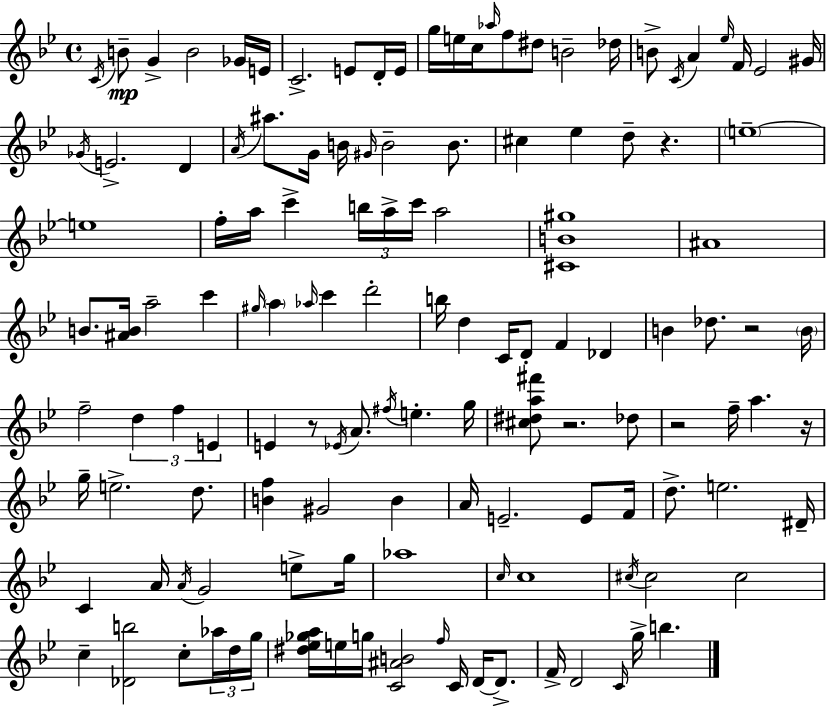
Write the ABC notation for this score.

X:1
T:
M:C
L:1/8
K:Gm
{/C/2} !mp!!tenuto!=B !accent!G2 =B4 _G/2 =E/2 | !accent!C6 =E .D/2 =E/2 | g/2 =e/2 c/2 {_a/2} f ^d !tenuto!=B4 _d/2 | !accent!=B {/C/2} A2 {e/2} F/2 E4 ^G/2 |
{/_G/2} !accent!=E6 D2 | {/A/2} ^a3/2 G/2 =B/2 {^G/2} !tenuto!=B4 =B3/2 | ^c2 e2 !tenuto!d z3 | !tenuto!=e8- |
=e8 | .f/2 a/2 !accent!c'2 (3=b/2 !accent!a/2 c'/2 a4 | [^C=B^g]8 | ^A8 |
=B3/2 [^A=B]/2 !tenuto!=a4 c'2 | {^g/2} a2 {_a/2} c'2 .d'4 | =b/2 d2 C/2 .D F2 _D2 | =B2 _d3/2 z4 =B/2 |
!tenuto!f4 (3d2 f2 =E2 | =E2 z {/_E/2} A3/2 {/^f/2} .=e3 g/2 | [^c^da^f'] z6 _d | z4 !tenuto!f/2 a3 z/2 |
!tenuto!g/2 !accent!=e6 d3/2 | [=Bf]2 ^G4 =B2 | A/2 !tenuto!=E6 =E F/2 | !accent!d3/2 =e6 !tenuto!^D/2 |
C2 A/2 {/A/2} G4 !accent!=e g/2 | _a8 | {c/2} c8 | {/^c/2} ^c4 ^c4 |
!tenuto!c2 [_D=b]4 .c (3_a/2 =d/2 g/2 | [^de_ga]/2 =e/2 =g/2 [C^A=B]4 {f/2} C/2 =D/2- !accent!=D3/2 | !accent!F/2 D4 {C/2} !accent!g/2 =b3 |]